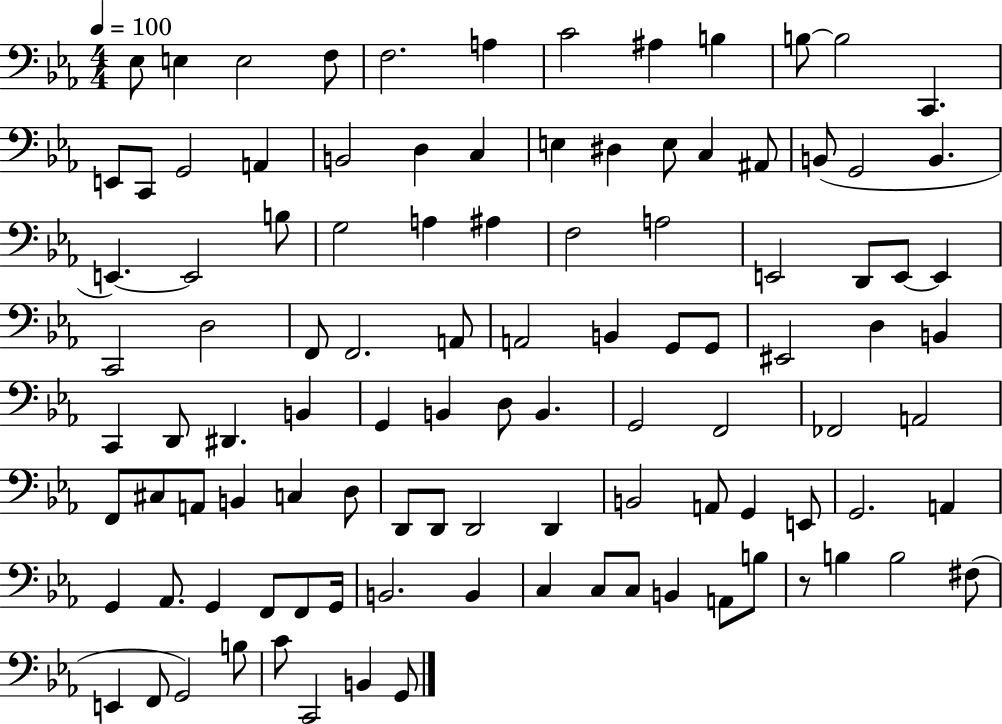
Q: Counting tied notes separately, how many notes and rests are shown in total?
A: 105